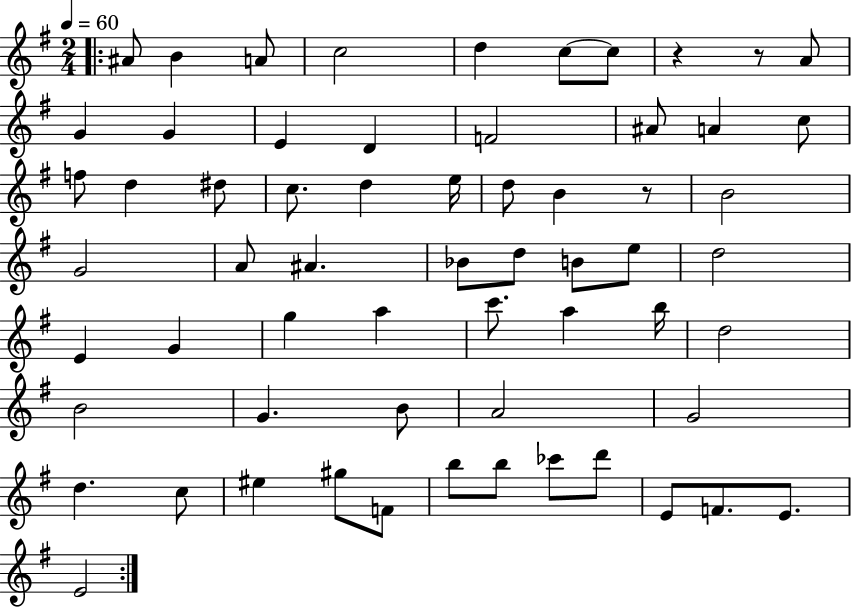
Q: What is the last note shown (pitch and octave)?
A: E4